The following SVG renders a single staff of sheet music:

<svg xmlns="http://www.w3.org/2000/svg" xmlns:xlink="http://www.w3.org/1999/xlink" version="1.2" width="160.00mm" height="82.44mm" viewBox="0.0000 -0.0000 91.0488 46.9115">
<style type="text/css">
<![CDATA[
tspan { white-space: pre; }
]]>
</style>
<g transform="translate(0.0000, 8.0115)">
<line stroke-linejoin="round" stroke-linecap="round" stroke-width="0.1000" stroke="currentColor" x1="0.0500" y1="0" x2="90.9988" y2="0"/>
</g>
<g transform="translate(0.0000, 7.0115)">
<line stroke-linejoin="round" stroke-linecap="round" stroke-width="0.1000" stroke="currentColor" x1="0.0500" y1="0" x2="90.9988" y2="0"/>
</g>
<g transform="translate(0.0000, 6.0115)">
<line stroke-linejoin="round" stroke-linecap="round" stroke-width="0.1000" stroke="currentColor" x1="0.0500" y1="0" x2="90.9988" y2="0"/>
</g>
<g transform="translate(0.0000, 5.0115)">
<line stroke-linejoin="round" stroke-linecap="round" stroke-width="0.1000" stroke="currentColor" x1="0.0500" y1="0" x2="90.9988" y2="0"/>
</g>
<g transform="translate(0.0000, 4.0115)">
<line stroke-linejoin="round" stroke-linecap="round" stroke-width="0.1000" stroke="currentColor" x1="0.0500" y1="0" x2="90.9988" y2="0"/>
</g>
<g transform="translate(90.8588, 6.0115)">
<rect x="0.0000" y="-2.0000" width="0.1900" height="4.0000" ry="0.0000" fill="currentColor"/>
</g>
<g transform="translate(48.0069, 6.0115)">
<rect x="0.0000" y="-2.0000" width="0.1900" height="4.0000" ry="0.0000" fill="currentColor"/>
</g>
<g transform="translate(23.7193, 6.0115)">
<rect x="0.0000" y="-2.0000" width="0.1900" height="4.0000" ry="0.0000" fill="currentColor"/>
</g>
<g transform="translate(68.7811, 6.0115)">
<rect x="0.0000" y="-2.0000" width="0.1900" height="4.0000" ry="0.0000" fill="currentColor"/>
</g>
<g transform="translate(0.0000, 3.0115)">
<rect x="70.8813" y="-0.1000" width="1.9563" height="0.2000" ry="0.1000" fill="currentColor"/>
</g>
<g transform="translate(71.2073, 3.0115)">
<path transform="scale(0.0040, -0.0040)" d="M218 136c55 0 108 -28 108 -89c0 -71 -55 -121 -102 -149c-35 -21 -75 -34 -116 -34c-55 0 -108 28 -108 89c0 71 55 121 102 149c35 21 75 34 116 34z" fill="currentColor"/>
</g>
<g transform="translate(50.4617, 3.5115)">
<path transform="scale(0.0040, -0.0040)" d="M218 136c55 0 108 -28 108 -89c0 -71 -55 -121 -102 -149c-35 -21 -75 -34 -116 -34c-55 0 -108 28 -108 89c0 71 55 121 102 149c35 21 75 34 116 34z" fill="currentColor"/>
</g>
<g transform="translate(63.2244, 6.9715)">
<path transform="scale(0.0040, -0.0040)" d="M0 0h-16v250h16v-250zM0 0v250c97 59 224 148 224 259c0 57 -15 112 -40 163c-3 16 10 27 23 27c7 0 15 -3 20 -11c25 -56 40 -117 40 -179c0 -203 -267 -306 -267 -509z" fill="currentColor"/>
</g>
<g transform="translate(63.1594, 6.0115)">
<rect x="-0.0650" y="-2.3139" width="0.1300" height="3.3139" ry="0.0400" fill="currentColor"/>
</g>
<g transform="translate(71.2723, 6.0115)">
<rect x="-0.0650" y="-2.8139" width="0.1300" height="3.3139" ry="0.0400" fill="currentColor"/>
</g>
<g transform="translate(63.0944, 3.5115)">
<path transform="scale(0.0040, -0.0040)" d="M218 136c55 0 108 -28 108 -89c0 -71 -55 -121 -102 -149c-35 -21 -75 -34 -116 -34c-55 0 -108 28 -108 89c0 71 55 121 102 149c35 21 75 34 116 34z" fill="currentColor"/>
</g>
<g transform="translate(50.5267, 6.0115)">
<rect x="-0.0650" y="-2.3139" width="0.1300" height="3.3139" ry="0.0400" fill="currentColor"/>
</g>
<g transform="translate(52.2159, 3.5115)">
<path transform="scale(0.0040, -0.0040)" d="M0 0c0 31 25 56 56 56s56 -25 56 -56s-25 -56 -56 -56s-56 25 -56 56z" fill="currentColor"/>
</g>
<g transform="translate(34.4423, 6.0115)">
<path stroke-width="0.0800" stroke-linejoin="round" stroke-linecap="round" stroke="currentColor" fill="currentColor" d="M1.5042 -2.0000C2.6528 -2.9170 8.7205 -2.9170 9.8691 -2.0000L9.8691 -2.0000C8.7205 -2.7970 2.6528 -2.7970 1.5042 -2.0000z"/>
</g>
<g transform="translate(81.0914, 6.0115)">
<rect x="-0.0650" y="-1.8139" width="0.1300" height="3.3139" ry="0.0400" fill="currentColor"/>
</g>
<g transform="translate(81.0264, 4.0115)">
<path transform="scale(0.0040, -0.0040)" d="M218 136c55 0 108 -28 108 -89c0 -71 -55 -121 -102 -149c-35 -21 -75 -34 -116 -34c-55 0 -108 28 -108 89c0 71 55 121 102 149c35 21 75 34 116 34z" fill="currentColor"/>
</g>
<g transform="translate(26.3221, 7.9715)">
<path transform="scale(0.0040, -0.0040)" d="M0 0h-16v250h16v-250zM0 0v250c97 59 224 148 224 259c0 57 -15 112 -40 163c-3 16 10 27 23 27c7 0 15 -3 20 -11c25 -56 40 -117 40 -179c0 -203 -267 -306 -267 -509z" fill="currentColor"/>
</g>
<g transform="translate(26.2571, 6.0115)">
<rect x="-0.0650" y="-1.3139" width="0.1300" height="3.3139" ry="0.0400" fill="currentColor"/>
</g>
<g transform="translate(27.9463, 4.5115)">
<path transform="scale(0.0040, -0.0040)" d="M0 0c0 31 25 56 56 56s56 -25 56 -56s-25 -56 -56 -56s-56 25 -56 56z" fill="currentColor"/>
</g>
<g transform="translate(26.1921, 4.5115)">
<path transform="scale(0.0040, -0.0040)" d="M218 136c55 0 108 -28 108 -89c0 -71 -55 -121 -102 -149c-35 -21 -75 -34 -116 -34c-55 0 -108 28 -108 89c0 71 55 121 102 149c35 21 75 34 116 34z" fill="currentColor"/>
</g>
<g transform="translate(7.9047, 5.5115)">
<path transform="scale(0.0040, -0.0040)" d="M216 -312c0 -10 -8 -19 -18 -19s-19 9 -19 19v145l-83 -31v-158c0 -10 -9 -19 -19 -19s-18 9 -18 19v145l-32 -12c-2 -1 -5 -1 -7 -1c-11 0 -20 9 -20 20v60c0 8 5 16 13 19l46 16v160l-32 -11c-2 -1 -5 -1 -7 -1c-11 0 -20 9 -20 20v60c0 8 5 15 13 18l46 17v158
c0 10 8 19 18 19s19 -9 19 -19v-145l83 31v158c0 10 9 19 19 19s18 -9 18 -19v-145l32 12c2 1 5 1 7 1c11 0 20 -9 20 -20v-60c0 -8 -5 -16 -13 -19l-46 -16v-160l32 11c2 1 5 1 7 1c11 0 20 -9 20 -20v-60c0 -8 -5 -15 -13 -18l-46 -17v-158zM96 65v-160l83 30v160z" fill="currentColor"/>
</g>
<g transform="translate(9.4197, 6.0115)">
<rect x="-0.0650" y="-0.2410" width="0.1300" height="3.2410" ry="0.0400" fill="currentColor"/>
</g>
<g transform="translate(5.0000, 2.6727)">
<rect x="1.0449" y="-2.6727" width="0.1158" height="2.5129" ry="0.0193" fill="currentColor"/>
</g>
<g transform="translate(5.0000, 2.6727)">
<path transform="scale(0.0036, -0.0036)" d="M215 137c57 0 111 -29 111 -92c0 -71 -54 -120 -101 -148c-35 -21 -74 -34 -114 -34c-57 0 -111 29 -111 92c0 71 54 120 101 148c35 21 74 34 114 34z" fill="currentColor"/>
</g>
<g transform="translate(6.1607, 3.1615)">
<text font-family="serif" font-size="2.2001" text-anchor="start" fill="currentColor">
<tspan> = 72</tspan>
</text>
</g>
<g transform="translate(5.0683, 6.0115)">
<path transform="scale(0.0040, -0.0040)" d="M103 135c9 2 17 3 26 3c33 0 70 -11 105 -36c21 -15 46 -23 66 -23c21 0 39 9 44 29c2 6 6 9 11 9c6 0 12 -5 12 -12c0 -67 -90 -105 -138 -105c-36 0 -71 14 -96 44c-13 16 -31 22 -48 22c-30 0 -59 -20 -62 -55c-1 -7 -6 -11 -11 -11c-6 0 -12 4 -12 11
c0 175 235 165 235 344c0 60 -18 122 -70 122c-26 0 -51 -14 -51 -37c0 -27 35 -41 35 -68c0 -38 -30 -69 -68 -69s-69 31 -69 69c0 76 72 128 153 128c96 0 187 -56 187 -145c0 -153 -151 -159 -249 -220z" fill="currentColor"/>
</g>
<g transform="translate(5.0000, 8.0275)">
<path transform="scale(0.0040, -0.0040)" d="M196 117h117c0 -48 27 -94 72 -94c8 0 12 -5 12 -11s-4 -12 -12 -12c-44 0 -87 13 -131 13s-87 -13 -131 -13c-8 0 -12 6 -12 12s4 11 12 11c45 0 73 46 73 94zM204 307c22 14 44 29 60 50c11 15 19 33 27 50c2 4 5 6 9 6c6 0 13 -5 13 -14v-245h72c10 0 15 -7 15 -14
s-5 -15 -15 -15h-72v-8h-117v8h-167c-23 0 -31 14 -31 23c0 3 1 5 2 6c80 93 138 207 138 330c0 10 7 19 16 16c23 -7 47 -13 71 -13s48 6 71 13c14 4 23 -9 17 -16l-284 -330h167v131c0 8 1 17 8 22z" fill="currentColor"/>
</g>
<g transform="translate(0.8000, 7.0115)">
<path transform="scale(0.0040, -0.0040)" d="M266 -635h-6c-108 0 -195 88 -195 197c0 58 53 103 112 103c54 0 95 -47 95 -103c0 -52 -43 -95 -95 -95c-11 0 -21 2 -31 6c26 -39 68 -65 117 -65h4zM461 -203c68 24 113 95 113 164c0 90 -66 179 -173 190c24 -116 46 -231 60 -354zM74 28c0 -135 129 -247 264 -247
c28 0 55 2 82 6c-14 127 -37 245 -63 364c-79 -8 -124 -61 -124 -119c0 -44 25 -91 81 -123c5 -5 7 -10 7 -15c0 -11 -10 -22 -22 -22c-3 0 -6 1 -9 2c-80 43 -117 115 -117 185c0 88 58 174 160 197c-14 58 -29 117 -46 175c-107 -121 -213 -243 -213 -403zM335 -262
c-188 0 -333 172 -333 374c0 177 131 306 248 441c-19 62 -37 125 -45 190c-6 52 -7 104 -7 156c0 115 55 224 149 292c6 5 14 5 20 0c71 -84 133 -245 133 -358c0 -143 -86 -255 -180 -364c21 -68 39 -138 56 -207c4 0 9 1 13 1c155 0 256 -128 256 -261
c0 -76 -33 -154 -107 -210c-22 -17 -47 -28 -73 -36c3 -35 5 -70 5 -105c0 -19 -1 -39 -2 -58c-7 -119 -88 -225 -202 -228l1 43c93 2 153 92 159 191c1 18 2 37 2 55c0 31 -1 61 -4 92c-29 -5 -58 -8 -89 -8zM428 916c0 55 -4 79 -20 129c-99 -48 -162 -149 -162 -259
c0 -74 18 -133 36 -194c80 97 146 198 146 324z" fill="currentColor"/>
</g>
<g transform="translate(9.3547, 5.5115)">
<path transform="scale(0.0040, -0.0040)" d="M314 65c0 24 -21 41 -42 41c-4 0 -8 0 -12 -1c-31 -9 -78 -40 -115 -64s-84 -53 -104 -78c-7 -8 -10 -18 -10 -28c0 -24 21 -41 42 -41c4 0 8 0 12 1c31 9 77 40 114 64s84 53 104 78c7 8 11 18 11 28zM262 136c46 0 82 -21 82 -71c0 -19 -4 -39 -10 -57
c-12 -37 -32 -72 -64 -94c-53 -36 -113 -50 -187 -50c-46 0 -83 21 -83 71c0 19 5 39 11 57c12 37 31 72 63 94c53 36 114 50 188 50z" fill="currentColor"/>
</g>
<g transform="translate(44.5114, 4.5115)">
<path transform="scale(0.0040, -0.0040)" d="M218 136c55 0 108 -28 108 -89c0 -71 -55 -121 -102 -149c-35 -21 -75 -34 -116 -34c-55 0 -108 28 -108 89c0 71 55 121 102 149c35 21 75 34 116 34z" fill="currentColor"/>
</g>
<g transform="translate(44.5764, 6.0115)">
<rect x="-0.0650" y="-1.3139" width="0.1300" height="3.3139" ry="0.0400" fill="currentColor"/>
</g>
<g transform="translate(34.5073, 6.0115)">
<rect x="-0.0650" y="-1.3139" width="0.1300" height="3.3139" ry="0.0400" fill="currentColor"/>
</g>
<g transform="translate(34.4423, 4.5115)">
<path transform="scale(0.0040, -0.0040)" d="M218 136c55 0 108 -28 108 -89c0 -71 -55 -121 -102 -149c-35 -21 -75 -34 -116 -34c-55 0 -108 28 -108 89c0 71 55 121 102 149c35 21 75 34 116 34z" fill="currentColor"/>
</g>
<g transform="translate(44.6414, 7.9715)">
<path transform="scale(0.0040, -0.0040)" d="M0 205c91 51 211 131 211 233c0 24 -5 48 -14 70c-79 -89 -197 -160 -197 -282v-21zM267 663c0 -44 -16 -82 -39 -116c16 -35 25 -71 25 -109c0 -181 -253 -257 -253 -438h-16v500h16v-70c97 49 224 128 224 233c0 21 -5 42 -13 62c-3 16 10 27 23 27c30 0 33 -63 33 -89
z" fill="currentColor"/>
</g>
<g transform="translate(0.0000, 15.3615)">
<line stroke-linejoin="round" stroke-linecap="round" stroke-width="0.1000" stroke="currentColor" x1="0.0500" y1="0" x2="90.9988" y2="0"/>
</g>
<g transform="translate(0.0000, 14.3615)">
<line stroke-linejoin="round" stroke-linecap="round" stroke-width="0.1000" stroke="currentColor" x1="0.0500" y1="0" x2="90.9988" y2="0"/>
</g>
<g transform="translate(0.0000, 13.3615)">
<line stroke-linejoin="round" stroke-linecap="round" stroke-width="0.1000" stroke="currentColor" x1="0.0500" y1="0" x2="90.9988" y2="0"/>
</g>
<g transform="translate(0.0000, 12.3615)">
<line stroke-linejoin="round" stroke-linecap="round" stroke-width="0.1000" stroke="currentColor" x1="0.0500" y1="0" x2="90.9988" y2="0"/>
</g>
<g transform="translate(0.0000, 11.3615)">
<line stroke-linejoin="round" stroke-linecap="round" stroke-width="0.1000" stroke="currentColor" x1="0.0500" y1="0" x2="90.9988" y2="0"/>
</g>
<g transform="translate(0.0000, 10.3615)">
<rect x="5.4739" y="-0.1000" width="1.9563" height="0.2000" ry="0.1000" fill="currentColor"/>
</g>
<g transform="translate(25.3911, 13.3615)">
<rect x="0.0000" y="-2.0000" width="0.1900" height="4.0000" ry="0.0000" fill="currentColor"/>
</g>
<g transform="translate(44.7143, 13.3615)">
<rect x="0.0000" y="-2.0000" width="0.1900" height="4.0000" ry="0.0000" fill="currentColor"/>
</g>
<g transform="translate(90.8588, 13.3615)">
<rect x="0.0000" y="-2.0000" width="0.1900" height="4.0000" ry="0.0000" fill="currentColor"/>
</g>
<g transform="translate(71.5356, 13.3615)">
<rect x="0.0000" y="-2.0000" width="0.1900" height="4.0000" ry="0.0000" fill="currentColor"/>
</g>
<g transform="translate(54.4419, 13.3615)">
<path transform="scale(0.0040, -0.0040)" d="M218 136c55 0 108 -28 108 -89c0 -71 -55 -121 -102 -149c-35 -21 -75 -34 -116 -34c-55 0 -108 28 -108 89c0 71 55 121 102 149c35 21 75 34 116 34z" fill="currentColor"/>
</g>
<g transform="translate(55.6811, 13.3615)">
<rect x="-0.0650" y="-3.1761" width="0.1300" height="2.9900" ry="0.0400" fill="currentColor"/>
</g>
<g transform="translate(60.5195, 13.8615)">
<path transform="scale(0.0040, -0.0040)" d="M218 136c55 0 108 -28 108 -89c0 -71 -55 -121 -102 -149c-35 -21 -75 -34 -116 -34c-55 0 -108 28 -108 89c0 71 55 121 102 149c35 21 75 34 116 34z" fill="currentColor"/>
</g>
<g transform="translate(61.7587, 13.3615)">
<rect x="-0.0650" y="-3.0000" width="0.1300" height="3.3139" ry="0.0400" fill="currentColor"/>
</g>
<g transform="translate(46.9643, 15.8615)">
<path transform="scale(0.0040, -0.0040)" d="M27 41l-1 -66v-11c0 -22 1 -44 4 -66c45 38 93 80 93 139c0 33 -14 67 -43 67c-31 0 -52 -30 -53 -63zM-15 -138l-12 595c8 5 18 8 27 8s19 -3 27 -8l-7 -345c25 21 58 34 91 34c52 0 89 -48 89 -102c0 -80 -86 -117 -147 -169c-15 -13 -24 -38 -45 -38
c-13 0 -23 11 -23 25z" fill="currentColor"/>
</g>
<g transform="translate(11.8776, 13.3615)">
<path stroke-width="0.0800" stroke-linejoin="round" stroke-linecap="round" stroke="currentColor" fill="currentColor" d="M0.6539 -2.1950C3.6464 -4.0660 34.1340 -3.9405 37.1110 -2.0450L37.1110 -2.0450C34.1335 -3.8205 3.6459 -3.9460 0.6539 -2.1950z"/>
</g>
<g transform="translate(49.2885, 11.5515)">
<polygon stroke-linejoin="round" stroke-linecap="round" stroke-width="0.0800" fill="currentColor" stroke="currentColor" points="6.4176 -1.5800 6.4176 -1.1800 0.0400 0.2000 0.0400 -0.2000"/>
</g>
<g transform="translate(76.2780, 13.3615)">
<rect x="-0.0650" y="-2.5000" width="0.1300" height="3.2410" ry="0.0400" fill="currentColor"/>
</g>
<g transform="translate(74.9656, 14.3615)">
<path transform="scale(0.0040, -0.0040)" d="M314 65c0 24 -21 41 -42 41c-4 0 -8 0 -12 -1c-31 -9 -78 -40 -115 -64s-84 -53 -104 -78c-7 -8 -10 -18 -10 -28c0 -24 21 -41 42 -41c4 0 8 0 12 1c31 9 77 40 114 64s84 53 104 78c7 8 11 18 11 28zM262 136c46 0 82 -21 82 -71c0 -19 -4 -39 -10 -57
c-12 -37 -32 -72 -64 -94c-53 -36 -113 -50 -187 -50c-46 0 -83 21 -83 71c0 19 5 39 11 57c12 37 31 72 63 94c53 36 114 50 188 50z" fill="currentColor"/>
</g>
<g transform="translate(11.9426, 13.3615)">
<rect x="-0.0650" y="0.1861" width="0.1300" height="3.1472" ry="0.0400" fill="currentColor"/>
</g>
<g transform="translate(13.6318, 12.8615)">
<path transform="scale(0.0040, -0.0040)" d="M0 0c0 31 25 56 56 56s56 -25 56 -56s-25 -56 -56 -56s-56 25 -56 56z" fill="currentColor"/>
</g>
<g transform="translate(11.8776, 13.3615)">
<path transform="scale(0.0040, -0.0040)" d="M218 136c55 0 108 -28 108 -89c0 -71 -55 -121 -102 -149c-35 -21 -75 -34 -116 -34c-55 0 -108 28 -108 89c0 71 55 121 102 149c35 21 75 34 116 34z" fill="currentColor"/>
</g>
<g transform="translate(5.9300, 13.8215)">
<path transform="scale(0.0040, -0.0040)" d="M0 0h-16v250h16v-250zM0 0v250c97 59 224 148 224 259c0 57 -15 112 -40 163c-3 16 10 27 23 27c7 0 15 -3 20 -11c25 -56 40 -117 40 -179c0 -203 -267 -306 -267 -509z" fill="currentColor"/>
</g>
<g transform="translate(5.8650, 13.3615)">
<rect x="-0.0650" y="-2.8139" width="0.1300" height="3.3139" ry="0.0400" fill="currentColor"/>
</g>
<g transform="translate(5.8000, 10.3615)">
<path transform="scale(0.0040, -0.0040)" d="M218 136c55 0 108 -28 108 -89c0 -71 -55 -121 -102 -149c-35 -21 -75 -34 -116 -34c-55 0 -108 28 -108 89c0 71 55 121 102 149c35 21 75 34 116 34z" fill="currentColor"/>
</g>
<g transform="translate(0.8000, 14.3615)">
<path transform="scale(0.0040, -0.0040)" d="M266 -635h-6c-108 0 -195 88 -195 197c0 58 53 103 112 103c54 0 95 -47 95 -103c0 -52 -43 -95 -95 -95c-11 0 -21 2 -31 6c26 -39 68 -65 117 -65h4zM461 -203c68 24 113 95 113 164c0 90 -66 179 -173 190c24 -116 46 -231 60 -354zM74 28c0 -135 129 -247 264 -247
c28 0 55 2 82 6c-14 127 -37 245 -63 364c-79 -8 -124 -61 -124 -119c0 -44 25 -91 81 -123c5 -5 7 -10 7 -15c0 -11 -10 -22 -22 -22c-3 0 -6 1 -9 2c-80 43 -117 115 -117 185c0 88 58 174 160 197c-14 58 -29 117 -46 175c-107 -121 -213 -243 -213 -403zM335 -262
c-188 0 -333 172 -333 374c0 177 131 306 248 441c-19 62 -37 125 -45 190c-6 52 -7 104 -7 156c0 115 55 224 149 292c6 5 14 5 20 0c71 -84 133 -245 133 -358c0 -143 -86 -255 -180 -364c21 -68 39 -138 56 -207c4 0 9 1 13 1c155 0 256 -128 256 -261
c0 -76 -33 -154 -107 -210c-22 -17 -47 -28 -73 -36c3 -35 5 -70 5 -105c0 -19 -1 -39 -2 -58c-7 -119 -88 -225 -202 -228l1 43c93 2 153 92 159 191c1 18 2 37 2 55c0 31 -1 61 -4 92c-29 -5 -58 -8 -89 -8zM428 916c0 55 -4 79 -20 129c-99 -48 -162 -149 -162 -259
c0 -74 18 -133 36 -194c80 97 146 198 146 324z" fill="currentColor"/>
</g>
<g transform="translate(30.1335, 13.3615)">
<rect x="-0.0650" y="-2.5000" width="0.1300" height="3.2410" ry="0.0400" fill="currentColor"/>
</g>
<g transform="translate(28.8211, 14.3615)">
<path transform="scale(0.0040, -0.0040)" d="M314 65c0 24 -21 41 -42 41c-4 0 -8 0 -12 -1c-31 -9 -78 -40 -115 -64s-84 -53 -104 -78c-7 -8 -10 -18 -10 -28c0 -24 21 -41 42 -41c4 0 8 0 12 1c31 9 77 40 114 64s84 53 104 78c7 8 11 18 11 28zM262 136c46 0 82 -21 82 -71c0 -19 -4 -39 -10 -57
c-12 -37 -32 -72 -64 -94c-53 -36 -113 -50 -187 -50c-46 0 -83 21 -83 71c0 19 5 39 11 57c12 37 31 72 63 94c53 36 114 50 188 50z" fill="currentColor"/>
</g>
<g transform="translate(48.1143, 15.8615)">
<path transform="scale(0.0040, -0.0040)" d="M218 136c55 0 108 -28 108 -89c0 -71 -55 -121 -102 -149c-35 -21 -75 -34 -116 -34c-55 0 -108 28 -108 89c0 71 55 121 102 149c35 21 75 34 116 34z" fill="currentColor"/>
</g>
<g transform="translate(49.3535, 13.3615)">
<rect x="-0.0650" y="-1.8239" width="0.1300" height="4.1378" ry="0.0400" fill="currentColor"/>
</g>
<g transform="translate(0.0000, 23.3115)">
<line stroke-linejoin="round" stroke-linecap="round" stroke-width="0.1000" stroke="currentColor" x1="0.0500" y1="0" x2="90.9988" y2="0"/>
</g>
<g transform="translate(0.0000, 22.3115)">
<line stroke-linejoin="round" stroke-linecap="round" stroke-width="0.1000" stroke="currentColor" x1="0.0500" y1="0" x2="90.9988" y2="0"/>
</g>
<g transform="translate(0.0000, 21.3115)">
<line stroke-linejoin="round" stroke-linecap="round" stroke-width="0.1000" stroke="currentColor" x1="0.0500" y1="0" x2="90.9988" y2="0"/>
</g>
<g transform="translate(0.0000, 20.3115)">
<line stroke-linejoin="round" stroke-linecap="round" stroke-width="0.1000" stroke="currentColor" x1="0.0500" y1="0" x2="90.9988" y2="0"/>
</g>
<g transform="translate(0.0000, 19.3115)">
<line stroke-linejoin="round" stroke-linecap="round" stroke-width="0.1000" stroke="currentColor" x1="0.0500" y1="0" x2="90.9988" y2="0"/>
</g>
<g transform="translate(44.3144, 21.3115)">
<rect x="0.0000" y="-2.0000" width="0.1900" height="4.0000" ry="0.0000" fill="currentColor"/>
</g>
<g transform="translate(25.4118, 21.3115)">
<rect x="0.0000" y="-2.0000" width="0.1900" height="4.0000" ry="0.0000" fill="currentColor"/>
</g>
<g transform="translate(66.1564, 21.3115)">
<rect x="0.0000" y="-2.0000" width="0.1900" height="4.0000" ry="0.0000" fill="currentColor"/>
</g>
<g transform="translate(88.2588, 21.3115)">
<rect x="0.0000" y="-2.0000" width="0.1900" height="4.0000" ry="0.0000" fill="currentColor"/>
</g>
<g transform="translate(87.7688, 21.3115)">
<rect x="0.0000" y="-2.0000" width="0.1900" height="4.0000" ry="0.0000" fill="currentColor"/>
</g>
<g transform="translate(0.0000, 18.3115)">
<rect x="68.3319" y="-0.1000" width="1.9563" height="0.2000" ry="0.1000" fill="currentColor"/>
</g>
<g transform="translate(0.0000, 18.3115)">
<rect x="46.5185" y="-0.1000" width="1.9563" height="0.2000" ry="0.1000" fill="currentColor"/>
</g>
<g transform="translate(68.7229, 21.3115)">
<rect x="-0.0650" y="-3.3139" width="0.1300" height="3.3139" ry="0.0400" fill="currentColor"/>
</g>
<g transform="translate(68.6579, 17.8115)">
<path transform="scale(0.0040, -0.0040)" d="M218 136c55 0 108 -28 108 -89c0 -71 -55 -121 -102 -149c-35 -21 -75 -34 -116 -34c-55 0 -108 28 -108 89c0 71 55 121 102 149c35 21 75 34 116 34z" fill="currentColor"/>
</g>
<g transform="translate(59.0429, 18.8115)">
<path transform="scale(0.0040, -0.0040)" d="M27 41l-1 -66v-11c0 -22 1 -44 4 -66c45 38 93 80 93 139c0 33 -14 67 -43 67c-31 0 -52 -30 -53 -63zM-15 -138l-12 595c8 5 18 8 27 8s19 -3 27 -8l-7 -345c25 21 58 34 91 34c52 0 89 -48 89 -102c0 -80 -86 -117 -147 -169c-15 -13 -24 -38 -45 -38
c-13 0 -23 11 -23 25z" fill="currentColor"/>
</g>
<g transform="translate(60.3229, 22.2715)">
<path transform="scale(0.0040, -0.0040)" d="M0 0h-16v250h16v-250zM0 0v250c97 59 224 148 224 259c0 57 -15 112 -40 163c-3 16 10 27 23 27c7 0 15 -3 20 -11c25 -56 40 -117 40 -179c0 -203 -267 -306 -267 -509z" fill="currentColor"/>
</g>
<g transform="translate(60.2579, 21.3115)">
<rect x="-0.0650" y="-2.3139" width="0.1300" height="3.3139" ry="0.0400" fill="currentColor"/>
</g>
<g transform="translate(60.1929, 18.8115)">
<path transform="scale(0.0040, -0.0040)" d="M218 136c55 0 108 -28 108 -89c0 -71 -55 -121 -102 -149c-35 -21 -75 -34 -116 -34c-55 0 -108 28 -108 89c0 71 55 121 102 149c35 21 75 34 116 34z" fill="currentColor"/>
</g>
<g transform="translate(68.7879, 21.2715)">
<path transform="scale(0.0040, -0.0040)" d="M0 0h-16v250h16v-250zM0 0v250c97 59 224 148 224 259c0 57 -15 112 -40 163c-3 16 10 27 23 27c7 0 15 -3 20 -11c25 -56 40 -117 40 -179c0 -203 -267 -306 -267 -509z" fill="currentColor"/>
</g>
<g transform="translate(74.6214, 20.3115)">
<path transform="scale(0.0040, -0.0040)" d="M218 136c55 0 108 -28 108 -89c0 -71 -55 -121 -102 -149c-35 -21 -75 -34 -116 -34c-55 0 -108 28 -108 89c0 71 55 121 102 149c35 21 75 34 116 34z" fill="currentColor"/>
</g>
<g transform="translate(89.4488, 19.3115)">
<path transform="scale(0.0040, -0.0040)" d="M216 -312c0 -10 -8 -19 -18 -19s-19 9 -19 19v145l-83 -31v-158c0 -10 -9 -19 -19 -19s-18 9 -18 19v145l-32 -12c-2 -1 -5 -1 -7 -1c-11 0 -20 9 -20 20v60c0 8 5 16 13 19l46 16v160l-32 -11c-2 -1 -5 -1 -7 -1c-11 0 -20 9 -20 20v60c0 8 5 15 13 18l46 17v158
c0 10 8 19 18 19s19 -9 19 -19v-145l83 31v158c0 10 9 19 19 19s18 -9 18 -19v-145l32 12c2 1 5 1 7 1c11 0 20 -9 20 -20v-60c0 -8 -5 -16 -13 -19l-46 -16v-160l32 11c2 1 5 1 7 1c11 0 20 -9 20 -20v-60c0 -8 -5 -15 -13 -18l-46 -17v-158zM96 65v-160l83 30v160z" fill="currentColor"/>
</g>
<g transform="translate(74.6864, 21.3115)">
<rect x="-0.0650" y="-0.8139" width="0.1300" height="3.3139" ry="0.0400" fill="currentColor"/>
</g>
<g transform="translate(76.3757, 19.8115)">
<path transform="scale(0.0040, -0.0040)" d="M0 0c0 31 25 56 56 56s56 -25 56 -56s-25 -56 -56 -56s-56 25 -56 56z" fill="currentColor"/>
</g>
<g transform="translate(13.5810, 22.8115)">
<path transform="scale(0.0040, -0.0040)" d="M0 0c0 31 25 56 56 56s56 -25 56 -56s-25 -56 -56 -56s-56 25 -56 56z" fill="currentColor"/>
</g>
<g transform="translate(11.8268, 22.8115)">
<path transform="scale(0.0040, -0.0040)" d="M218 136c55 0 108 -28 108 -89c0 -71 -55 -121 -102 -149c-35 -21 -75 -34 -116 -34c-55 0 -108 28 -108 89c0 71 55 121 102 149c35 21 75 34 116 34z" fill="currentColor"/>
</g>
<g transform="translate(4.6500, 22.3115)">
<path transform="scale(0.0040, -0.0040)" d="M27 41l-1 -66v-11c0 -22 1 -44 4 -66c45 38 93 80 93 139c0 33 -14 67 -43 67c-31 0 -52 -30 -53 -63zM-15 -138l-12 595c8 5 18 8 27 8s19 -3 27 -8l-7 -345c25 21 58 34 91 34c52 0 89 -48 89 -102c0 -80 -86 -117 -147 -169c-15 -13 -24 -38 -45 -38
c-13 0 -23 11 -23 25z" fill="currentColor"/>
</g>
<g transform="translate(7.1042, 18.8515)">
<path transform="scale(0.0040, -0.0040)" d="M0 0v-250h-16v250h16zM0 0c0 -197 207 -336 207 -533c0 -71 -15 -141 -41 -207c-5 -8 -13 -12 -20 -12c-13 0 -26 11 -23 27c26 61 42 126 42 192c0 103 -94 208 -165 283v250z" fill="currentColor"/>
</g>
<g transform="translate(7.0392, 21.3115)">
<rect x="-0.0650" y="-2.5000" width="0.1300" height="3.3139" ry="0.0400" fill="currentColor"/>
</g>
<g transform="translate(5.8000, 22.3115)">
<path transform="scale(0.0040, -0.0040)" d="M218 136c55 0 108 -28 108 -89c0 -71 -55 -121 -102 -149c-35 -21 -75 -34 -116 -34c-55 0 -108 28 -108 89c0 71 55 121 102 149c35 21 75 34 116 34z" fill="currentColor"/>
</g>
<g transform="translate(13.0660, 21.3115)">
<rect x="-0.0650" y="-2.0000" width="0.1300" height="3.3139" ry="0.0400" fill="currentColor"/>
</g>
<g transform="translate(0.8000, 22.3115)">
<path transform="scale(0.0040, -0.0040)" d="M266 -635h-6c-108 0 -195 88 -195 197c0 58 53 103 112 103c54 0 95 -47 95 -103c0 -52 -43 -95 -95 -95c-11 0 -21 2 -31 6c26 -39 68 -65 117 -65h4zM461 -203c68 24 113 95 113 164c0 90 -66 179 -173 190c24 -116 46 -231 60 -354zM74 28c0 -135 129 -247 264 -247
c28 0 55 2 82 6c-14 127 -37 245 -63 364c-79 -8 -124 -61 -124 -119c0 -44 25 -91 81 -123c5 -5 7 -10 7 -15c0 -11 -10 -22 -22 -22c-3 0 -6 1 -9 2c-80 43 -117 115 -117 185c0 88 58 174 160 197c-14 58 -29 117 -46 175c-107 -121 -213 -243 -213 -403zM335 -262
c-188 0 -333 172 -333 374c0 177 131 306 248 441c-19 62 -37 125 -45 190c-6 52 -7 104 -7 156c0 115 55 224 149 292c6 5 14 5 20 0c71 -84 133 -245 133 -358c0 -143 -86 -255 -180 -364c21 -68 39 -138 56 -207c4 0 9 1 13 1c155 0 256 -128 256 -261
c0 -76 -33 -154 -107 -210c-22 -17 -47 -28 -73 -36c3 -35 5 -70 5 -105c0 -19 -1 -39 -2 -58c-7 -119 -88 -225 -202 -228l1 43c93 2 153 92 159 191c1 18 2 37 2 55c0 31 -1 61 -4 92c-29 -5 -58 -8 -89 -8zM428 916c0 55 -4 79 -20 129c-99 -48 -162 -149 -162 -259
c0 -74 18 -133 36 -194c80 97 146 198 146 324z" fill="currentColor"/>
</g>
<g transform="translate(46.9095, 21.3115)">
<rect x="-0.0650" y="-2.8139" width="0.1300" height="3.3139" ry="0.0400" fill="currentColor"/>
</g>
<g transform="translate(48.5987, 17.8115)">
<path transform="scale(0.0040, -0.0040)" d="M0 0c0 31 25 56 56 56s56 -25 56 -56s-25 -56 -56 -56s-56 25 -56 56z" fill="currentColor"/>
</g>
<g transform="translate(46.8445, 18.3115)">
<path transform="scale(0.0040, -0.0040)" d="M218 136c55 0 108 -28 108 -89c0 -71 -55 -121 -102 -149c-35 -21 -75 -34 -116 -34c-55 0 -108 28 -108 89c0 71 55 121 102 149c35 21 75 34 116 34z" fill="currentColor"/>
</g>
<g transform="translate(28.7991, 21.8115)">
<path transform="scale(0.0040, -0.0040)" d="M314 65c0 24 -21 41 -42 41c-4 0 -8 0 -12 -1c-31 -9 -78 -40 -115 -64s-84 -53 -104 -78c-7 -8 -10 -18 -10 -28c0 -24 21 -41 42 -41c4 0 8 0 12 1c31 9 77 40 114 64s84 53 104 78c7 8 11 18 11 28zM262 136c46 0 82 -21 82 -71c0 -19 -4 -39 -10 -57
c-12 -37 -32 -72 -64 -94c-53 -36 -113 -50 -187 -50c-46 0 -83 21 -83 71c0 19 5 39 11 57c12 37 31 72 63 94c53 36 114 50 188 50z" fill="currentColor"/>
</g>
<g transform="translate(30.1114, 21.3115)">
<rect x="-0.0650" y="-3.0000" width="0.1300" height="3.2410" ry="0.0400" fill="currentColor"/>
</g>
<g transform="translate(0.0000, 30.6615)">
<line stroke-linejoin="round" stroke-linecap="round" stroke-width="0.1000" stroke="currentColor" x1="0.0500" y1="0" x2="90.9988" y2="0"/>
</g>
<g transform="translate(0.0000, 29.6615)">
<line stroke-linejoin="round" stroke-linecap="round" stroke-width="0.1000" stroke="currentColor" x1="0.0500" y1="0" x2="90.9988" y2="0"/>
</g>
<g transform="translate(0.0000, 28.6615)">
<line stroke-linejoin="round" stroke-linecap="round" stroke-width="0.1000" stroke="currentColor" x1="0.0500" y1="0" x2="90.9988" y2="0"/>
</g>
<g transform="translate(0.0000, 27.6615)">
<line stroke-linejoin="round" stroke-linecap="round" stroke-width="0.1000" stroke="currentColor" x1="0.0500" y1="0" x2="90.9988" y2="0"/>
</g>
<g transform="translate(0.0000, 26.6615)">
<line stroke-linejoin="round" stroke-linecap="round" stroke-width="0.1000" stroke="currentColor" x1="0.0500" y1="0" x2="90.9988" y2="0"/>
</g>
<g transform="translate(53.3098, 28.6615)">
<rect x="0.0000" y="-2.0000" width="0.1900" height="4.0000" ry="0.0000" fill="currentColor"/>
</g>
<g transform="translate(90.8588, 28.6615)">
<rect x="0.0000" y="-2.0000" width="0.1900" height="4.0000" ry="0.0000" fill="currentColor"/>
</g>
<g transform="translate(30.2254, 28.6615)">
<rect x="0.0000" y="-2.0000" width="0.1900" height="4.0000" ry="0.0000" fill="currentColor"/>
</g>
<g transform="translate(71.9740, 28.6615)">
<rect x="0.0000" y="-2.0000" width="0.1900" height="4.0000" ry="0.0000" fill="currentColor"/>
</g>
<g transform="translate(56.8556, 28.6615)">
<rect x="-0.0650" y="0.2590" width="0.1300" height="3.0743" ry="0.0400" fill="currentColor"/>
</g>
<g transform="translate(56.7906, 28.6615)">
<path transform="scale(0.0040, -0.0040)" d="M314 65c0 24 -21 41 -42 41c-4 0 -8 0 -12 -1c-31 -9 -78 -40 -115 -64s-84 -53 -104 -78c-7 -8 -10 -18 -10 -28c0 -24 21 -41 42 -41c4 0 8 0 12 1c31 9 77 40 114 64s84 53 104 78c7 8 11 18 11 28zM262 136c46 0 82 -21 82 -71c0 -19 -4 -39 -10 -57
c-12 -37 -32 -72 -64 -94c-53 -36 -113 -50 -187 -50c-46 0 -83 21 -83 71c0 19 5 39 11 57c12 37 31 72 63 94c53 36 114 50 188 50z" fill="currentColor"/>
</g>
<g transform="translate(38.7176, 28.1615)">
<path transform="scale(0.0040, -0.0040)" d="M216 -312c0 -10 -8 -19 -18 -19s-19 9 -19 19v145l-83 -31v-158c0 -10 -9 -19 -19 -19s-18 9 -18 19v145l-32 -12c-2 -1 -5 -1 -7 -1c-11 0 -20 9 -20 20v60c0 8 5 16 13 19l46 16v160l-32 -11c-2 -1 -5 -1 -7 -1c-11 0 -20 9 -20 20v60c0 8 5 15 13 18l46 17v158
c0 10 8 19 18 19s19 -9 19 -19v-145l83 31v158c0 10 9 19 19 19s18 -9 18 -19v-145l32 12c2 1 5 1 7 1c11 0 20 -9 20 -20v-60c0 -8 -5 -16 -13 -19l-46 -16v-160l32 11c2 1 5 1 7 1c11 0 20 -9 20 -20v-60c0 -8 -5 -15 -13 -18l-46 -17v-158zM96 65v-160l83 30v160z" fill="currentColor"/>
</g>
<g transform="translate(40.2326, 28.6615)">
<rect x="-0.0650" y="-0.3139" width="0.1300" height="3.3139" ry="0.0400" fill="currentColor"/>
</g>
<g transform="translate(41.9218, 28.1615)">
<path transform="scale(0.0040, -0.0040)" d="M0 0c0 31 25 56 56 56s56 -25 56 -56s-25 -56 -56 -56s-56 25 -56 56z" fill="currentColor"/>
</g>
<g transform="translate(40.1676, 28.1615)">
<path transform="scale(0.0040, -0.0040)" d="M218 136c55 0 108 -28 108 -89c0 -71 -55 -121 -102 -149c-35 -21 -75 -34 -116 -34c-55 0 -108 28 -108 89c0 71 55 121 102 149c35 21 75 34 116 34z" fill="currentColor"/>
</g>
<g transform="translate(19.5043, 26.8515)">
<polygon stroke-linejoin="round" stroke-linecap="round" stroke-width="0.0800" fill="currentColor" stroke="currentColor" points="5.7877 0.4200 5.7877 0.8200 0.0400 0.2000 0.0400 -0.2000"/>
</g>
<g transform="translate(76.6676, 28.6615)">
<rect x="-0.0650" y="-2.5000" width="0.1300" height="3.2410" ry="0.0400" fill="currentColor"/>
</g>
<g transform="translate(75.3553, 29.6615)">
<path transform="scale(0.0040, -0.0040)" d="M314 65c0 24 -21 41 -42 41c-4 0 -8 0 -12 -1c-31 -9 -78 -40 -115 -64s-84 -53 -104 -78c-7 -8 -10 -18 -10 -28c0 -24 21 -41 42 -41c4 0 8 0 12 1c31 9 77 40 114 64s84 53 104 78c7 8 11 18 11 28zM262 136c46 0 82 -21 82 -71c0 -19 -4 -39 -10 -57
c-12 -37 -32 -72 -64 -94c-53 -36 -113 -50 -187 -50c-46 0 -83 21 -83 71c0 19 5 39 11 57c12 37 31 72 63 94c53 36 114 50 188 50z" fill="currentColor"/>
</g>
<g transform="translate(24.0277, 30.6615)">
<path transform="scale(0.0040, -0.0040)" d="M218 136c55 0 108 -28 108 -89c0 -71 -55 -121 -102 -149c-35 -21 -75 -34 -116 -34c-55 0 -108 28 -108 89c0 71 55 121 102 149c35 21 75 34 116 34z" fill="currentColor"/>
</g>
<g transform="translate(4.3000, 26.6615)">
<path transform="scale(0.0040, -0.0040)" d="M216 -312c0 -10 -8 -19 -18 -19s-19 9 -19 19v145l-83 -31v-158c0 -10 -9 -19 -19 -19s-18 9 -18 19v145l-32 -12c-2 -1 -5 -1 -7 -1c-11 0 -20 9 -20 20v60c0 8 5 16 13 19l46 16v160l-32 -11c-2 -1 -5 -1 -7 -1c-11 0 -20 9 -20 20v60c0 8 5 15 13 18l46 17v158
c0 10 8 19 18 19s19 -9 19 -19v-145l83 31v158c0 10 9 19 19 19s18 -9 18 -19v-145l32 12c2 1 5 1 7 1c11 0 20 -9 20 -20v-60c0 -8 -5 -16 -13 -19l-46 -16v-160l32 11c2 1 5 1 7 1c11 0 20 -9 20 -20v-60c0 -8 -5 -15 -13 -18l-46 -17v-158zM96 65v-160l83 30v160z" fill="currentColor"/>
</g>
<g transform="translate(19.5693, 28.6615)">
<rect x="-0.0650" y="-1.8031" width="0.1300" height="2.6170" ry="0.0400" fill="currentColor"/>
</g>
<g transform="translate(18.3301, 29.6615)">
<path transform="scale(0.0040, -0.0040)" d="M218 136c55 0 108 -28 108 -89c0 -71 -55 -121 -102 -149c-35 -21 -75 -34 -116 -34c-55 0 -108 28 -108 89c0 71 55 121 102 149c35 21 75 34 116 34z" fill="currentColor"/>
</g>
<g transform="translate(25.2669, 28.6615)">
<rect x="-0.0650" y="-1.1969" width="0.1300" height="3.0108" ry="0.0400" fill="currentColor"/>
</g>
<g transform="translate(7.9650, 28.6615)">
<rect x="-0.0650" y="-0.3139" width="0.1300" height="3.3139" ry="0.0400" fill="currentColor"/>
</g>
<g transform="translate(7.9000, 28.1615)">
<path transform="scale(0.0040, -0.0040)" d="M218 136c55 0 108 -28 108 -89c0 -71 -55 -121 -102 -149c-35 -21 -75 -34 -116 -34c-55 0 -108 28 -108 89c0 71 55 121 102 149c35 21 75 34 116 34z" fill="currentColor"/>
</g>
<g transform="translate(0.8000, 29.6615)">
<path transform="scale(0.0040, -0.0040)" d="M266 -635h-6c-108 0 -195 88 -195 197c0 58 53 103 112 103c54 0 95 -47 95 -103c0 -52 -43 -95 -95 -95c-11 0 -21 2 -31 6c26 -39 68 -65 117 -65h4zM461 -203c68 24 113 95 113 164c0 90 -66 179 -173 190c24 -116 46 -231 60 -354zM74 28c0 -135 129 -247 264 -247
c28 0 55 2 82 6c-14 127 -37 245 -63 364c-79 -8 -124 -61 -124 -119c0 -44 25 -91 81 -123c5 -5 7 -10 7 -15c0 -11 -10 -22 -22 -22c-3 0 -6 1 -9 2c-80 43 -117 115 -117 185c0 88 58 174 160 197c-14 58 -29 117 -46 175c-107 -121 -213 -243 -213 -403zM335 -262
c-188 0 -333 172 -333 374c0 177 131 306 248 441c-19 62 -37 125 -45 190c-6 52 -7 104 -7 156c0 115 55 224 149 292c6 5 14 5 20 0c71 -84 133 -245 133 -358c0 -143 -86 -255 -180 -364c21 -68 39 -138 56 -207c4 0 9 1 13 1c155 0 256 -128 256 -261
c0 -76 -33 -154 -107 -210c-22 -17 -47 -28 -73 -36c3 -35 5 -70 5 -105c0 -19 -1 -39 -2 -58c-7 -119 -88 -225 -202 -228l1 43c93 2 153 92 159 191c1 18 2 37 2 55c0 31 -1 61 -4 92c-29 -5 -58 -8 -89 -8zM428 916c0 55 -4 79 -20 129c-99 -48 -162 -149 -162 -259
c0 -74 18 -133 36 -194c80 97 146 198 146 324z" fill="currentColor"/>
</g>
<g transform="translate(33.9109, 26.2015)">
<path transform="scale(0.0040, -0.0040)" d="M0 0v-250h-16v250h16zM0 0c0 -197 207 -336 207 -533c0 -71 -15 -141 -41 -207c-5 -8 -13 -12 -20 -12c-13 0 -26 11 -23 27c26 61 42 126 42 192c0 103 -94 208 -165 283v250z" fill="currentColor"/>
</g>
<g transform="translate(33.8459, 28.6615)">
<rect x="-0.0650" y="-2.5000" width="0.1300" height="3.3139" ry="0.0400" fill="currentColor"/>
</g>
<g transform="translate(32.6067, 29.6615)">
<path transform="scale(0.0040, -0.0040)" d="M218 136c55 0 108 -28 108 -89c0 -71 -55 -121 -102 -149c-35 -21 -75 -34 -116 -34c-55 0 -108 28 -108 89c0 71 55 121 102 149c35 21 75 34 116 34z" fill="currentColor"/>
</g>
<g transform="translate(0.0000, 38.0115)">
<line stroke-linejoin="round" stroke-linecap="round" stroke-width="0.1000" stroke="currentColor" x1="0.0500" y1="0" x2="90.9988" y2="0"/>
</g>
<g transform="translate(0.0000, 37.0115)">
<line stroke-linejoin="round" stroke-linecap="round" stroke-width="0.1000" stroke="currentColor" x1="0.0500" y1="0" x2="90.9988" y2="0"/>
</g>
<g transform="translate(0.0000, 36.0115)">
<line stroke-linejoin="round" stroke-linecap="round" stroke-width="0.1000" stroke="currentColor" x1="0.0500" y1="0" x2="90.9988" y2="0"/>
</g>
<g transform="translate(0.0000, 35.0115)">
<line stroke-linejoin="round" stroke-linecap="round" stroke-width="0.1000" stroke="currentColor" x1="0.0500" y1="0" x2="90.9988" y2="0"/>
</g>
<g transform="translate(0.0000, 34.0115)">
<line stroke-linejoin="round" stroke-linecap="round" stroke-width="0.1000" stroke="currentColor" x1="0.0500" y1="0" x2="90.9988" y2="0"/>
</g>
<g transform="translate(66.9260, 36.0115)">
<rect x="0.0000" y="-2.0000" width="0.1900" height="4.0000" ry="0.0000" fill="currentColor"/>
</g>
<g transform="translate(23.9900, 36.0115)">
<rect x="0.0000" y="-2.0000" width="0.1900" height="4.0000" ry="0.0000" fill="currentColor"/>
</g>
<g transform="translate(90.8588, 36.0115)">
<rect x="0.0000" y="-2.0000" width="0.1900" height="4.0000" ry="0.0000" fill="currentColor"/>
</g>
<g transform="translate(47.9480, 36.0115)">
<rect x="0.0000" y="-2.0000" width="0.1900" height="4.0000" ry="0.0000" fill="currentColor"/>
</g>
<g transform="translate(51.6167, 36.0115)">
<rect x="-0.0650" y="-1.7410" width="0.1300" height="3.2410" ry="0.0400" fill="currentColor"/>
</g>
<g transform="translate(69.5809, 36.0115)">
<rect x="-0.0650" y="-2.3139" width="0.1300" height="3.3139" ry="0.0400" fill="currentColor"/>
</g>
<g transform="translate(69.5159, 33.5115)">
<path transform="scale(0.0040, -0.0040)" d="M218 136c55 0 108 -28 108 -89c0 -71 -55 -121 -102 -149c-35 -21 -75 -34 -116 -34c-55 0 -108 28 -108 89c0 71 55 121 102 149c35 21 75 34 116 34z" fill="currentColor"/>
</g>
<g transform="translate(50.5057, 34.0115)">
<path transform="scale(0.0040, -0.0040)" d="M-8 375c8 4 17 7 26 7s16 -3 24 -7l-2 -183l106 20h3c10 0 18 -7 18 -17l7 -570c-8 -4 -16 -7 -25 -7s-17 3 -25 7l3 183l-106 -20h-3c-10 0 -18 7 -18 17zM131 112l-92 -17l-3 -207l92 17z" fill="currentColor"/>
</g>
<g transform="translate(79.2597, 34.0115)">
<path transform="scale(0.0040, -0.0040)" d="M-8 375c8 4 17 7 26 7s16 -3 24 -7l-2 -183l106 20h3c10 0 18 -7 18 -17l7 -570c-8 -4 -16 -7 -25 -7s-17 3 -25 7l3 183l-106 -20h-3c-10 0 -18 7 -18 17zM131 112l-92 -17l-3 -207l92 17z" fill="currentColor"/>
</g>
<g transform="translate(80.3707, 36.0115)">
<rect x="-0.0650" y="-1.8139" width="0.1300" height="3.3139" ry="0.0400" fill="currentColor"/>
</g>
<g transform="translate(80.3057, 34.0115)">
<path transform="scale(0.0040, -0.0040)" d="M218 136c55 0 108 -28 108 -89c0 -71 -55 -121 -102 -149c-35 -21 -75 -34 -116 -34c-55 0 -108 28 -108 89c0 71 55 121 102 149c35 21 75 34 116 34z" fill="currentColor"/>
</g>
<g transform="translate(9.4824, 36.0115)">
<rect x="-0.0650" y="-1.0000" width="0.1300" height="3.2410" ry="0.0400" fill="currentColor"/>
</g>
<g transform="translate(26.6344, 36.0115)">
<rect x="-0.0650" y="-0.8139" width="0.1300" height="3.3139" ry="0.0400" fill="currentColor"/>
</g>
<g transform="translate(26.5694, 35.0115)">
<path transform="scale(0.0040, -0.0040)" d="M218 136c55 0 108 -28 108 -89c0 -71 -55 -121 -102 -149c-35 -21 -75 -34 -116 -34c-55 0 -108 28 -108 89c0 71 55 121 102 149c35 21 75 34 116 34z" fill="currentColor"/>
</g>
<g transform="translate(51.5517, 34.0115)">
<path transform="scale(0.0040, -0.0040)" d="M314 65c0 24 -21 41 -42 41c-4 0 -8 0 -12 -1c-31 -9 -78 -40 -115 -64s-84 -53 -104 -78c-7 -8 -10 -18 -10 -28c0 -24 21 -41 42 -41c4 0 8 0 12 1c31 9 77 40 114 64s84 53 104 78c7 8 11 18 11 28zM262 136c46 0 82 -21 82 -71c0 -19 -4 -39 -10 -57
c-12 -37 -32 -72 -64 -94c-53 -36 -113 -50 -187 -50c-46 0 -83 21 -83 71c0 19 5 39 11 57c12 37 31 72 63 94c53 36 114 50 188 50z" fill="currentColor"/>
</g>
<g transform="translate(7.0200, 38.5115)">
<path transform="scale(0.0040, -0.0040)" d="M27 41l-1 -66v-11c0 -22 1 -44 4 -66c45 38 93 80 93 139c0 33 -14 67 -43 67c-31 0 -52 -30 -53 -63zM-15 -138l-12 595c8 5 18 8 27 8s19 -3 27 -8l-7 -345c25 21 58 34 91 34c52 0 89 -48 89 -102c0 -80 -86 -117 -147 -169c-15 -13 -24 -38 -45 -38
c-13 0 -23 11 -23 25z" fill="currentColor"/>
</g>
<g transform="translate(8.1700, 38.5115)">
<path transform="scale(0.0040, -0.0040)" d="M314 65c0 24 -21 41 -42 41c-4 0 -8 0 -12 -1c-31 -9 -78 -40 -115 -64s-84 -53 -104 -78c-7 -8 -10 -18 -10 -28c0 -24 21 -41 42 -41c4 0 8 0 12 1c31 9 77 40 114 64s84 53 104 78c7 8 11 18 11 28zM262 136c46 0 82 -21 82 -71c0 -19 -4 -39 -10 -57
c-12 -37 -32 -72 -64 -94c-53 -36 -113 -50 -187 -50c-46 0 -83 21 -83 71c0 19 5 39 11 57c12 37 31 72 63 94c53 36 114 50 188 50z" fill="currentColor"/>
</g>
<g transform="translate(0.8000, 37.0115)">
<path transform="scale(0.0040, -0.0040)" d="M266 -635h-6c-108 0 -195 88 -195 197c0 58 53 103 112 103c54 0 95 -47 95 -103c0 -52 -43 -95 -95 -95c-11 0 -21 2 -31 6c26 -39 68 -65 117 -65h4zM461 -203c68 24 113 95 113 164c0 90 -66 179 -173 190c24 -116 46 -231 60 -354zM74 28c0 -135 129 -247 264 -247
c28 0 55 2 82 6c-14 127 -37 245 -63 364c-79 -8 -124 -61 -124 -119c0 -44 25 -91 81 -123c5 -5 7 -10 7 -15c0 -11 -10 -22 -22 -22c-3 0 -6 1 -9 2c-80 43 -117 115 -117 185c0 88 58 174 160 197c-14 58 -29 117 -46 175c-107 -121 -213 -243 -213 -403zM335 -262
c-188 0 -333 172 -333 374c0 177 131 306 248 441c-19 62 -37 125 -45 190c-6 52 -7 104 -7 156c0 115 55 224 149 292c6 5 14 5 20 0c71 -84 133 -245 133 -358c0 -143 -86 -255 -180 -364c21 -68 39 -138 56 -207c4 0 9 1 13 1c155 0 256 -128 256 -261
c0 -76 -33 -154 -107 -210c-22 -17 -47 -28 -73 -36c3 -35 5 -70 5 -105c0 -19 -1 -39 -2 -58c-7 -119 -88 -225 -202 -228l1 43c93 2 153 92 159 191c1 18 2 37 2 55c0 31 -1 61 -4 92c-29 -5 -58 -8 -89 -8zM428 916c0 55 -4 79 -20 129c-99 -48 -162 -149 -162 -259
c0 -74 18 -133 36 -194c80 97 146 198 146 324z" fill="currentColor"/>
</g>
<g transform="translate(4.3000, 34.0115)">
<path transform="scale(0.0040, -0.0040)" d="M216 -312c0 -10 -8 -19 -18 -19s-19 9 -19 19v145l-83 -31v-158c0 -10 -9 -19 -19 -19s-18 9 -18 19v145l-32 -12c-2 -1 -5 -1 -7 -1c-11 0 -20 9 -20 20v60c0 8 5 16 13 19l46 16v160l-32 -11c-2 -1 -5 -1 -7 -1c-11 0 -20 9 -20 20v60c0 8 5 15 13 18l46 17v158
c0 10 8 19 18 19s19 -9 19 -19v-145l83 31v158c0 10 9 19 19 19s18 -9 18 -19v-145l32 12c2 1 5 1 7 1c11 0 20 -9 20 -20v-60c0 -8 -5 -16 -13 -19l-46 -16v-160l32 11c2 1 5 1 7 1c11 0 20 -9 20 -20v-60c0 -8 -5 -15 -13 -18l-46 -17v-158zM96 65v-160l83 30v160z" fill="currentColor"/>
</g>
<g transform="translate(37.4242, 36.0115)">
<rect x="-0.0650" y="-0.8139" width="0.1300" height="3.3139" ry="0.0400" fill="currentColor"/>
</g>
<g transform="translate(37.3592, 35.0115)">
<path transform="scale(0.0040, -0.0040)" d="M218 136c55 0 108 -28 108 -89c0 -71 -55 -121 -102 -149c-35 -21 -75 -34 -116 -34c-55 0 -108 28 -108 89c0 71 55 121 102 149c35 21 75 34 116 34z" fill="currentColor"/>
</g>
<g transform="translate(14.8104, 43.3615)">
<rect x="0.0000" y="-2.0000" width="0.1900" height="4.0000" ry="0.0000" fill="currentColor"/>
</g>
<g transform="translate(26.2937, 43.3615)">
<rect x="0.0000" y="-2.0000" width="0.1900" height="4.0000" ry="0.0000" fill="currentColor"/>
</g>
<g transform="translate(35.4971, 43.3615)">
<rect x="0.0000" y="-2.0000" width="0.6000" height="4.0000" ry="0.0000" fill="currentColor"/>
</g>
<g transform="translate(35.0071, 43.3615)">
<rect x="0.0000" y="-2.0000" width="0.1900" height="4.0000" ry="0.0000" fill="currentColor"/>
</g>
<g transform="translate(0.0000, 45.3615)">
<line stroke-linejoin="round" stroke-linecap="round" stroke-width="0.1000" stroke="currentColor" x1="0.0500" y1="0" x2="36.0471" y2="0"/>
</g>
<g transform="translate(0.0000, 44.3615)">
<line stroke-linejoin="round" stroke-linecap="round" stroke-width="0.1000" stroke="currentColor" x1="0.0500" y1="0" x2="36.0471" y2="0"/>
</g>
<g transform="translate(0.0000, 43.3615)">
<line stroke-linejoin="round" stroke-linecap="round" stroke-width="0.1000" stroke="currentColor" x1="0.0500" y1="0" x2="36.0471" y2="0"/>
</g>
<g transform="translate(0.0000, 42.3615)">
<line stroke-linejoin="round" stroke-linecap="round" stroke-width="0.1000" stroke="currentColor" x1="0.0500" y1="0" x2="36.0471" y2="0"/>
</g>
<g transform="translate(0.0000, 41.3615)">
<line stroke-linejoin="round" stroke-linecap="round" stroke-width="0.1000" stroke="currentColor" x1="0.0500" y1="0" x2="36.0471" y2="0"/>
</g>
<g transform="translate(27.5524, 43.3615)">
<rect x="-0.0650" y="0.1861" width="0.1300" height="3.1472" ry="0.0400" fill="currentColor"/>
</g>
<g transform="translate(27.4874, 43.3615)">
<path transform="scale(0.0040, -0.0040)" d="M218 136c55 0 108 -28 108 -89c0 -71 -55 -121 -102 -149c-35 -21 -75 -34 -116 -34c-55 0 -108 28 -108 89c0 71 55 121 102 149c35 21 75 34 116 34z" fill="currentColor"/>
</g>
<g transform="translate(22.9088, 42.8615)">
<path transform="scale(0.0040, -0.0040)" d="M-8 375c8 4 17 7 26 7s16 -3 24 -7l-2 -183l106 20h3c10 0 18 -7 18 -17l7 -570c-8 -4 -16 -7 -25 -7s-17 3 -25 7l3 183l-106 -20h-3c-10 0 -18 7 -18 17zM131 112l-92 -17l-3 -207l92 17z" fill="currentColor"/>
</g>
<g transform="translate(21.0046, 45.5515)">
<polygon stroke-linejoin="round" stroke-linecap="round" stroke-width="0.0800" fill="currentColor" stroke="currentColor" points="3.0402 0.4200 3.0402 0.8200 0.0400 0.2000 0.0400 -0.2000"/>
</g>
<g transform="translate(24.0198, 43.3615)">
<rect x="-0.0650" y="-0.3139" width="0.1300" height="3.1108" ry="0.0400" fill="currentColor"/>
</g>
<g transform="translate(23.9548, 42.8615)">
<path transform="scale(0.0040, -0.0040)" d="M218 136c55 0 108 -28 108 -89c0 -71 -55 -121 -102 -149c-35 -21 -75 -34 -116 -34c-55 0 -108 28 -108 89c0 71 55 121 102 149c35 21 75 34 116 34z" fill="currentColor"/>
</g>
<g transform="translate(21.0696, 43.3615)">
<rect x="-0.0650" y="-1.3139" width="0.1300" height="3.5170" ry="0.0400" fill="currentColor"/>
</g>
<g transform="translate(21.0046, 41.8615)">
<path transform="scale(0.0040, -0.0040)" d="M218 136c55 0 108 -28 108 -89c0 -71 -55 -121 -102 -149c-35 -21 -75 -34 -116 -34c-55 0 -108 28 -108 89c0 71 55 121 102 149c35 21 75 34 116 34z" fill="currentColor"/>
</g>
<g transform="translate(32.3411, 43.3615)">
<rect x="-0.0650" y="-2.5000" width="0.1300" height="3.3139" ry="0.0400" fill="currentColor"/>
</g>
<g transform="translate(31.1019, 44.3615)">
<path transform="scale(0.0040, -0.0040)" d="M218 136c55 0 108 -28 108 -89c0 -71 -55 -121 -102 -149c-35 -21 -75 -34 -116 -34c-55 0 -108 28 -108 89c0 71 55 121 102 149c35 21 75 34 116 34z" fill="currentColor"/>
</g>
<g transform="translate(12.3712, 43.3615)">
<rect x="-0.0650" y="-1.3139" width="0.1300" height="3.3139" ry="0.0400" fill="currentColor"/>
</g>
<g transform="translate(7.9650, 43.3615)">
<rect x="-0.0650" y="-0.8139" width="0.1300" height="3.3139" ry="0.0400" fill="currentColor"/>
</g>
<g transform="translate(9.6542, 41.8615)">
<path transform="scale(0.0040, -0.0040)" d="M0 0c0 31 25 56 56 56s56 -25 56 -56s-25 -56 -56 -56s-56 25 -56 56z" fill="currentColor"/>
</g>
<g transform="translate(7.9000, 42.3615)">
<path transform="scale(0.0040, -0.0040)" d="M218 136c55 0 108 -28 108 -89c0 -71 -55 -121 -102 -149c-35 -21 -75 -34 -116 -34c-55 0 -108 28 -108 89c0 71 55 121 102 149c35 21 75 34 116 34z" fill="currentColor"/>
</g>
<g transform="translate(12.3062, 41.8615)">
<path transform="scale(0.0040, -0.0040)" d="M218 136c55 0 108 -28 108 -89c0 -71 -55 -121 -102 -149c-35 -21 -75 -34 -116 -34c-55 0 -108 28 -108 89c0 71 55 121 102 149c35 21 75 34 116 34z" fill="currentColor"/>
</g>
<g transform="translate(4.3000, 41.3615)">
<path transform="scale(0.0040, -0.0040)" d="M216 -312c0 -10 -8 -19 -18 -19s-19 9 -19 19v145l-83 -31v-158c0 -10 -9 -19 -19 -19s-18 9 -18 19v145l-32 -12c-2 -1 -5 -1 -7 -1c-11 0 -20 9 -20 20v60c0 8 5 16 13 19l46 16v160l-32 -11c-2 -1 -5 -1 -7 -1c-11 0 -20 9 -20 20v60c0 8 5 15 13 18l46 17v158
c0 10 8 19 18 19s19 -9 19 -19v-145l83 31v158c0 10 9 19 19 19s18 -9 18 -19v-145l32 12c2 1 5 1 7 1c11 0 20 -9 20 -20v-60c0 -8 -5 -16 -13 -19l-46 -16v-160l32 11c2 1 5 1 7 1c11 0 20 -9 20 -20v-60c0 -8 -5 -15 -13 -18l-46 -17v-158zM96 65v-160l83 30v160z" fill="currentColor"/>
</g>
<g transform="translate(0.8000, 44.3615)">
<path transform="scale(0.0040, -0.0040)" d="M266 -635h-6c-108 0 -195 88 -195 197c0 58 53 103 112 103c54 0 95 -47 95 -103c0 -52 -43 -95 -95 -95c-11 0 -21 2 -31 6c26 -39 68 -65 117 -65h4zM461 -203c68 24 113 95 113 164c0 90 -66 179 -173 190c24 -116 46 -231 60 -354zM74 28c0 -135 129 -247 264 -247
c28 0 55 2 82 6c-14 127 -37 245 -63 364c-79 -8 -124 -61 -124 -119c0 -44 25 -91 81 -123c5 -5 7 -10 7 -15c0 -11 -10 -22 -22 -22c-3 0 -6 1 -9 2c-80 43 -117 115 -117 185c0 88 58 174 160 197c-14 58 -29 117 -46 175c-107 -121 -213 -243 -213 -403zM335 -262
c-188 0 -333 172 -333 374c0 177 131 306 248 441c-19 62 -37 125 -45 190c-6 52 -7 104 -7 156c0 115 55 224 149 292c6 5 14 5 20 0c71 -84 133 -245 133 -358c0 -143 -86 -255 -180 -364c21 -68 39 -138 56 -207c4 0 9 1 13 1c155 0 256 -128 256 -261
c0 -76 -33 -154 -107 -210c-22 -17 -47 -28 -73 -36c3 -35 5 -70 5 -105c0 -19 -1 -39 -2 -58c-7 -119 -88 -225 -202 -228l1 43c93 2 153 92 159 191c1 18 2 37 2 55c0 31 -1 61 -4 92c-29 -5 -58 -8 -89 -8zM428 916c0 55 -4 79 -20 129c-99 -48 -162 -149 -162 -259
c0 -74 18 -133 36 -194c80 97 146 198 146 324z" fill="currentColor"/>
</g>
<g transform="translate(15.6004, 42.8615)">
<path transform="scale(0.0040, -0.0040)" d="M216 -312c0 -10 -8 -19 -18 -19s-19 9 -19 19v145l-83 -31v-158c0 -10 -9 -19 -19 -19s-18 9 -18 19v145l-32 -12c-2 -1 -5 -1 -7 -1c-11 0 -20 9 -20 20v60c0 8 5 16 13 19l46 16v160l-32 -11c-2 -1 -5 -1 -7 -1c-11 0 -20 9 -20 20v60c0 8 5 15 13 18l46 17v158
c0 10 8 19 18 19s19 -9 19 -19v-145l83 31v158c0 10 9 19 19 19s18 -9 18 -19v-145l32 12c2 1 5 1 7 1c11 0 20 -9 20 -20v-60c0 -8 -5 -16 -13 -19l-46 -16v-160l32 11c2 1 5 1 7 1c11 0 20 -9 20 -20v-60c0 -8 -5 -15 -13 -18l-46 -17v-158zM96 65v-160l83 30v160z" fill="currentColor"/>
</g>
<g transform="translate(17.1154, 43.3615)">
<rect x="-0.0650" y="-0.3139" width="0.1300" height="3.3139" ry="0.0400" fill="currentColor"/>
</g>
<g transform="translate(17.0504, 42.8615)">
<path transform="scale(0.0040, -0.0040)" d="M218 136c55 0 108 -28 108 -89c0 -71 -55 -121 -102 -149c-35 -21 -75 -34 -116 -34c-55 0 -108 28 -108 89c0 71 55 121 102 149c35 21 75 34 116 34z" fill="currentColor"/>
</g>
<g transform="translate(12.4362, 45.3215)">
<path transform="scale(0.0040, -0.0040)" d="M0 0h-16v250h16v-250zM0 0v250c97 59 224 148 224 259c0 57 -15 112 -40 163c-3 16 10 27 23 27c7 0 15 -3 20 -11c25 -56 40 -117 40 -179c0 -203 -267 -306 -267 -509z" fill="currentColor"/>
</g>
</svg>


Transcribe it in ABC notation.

X:1
T:
M:2/4
L:1/8
Q:1/4=72
K:C
^c4 | e3/2 e2- e/2 | g3 g | a2 f2 |
a (B3 | G4 | _D) B A2 | G4 |
_G F3 | A4 | a3 _g | b d3 ||
K:G
c2 G E | G ^c3 | B4 | G4 |
_D4 | d2 d2 | =f4 | g2 =f2 |
d3 e | ^c2 e =c | B2 G2 |]